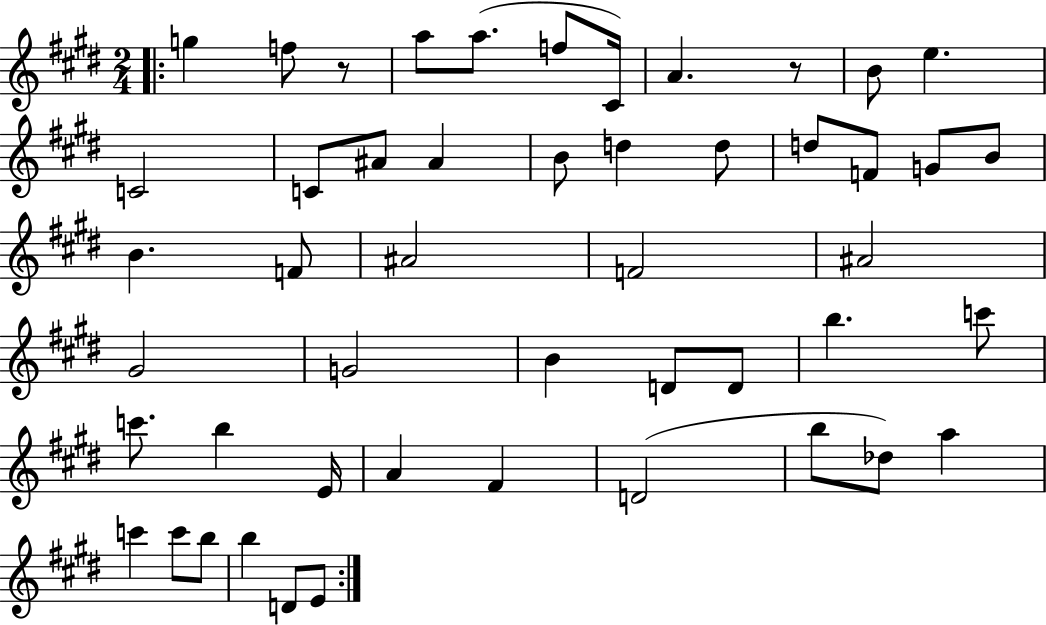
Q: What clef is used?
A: treble